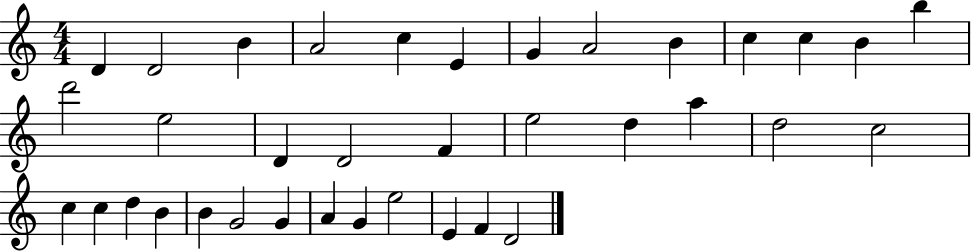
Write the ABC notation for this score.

X:1
T:
M:4/4
L:1/8
K:C
D2 D4 B2 | A4 c2 E2 | G2 A4 B2 | c2 c2 B2 b2 |
d'4 e4 | D2 D4 F2 | e4 d2 a2 | d4 c4 |
c2 c2 d2 B2 | B2 G4 G2 | A2 G2 e4 | E2 F2 D4 |]